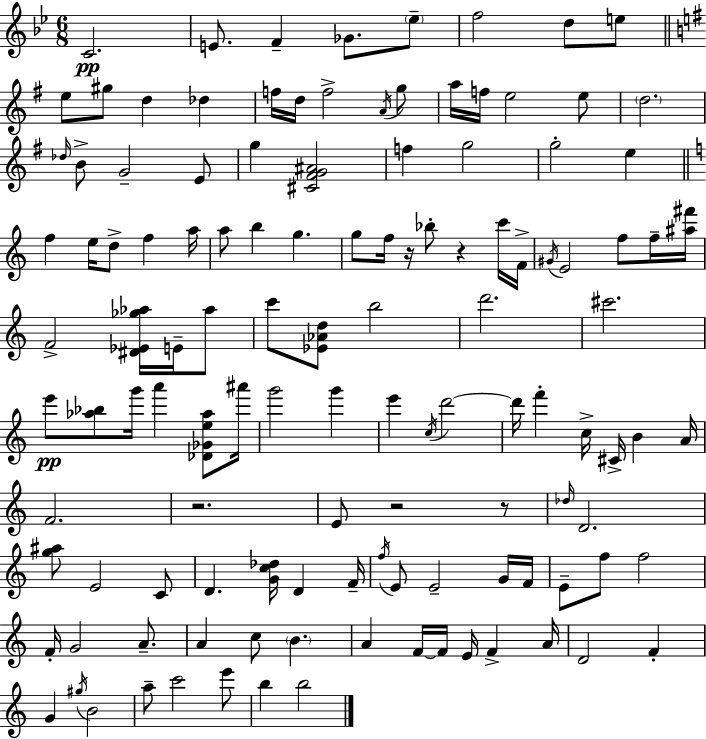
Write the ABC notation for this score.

X:1
T:
M:6/8
L:1/8
K:Bb
!pp!C6 | =E3/2 !tenuto!F2 _G3/2 !tenuto!_e | f4 d =e ||
K:G
e ^g d2 _d2 | =f/2 d/2 !accent!=f4 {/A/2} g | a/2 =f/2 e4 e | d6 |
{_d/2} !accent!B !tenuto!G4 E | g2 [^CFG^A]4 | =f2 g4 | .g4 e2 ||
K:C
f2 e/2 !accent!d f2 a/2 | a b2 g3 | g f/2 z/2 ._b z2 c'/2 !accent!F/2 | {/^G/2} E4 f !tenuto!f/2 [^a^f']/2 |
!accent!F4 [^D_E_g_a]/2 !tenuto!=E/2 _a | c' [_E_Ad] b4 | d'6 | ^c'6 |
!pp!e' [_a_b] g'/2 =a'2 [_D_Ge_a] ^a'/2 | g'4 g'2 | e'2 {/c/2} d'4- | d'/2 .f'2 !accent!c/2 !accent!^C/2 B2 A/2 |
F6 | z6 | E z4 z | {_d/2} =D6 |
[g^a] E4 C | D3 [Gc_d]/2 =D2 !tenuto!F/2 | {/f/2} E !tenuto!E4 G/2 F/2 | !tenuto!E f f4 |
.F/2 G4 !tenuto!A3/2 | A2 c B3 | A2 F/2- F/2 E/2 !accent!F2 A/2 | D4 .F2 |
G2 {/^g/2} B4 | !tenuto!a c'4 e' | b2 b4 |]